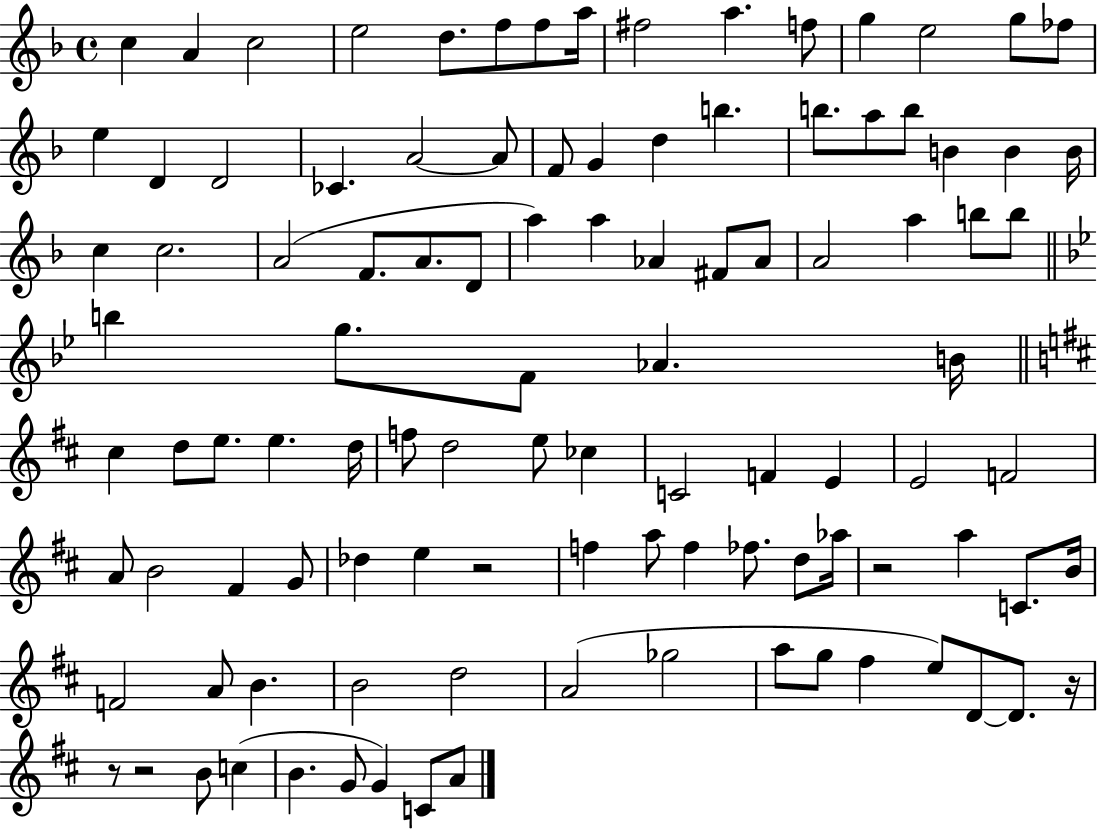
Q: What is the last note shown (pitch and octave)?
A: A4